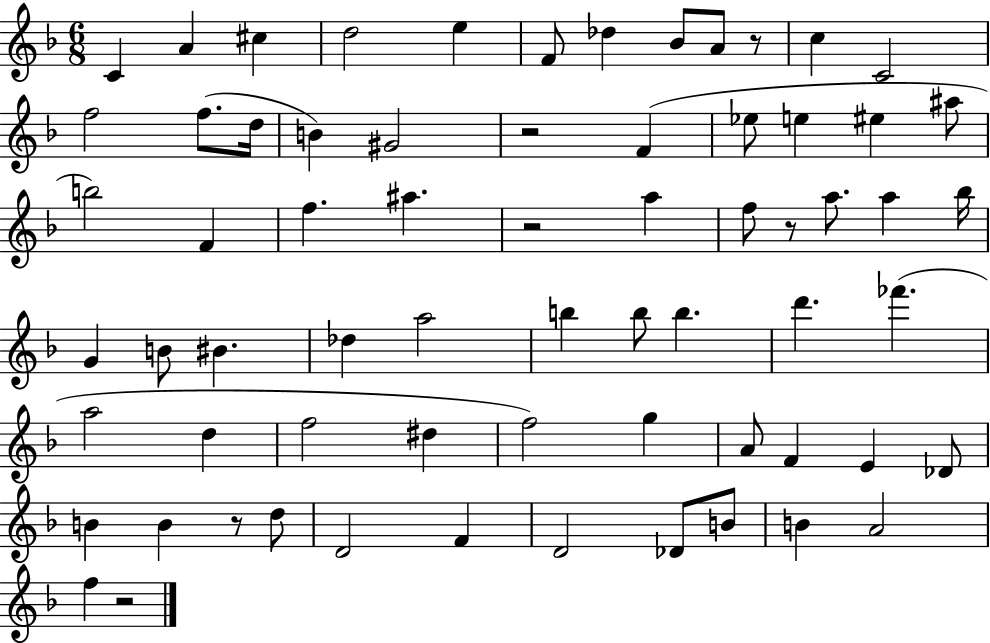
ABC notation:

X:1
T:
M:6/8
L:1/8
K:F
C2 A2 ^c2 | d4 e2 | F _d2 B A z | c2 C4 |
f4 (f3/2 d/2 | =B2) ^G4 | z4 (F2 | _e =e2 ^e2 ^a |
=b4) F2 | f3 ^a3 | z4 a2 | f z a3/2 a2 b/2 |
G2 =B ^B3 | _d2 a4 | =b2 =b =b3 | d'3 (_f'3 |
a4 d2 | f4 ^d2 | f4) g2 | A F2 E2 _D |
=B2 =B2 z d | D4 F2 | D4 _D =B | =B2 A4 |
f2 z4 |]